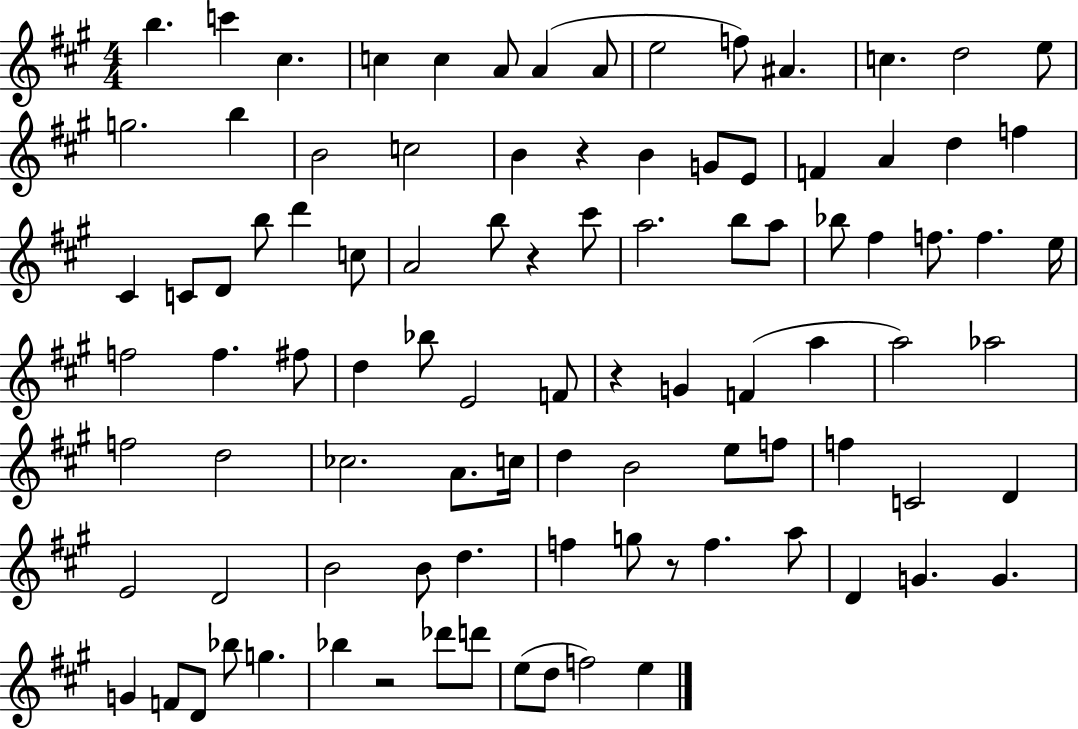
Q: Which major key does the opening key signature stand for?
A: A major